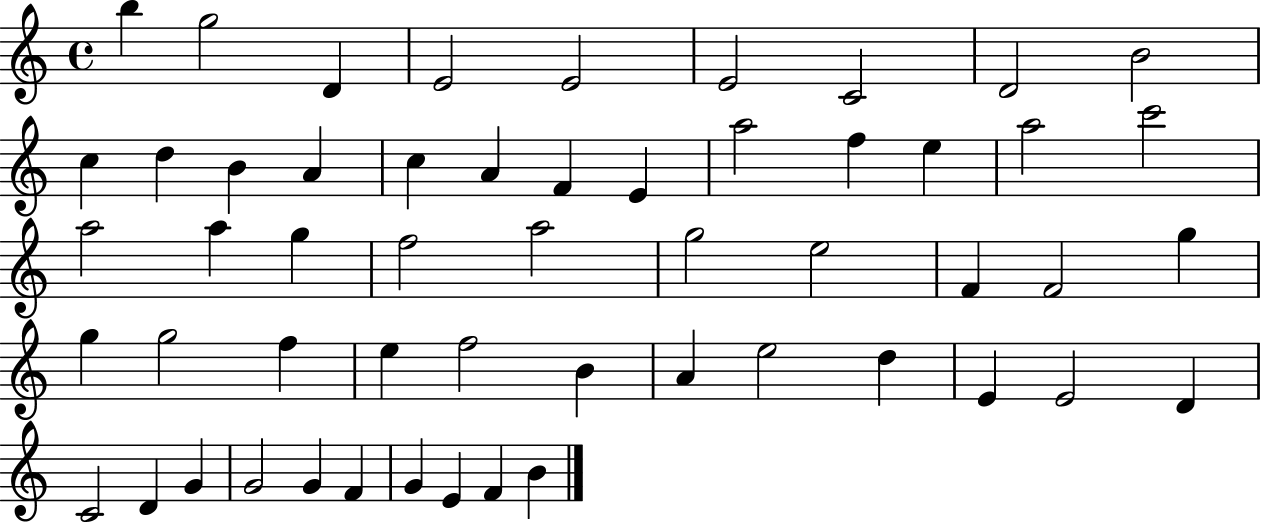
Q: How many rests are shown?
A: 0